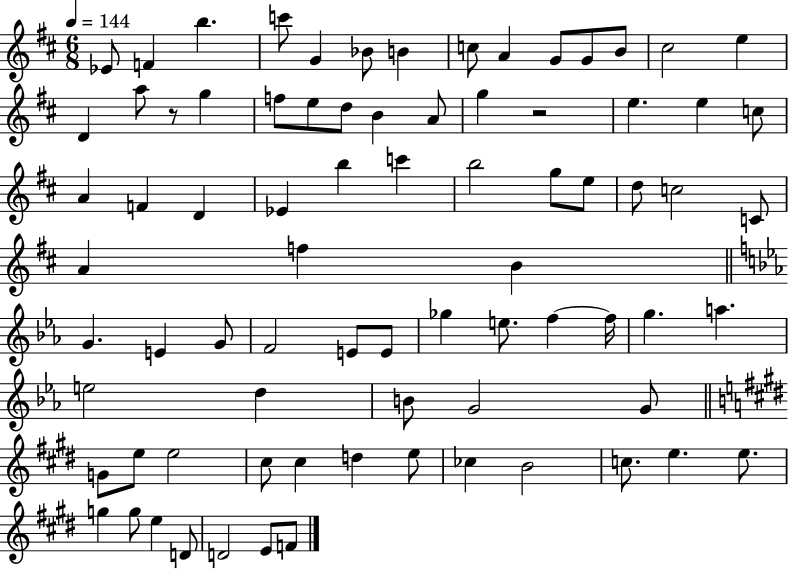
Eb4/e F4/q B5/q. C6/e G4/q Bb4/e B4/q C5/e A4/q G4/e G4/e B4/e C#5/h E5/q D4/q A5/e R/e G5/q F5/e E5/e D5/e B4/q A4/e G5/q R/h E5/q. E5/q C5/e A4/q F4/q D4/q Eb4/q B5/q C6/q B5/h G5/e E5/e D5/e C5/h C4/e A4/q F5/q B4/q G4/q. E4/q G4/e F4/h E4/e E4/e Gb5/q E5/e. F5/q F5/s G5/q. A5/q. E5/h D5/q B4/e G4/h G4/e G4/e E5/e E5/h C#5/e C#5/q D5/q E5/e Cb5/q B4/h C5/e. E5/q. E5/e. G5/q G5/e E5/q D4/e D4/h E4/e F4/e